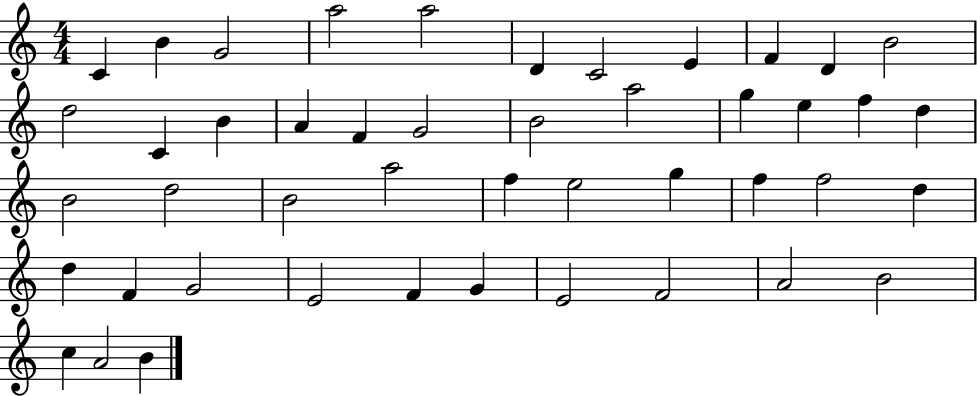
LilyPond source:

{
  \clef treble
  \numericTimeSignature
  \time 4/4
  \key c \major
  c'4 b'4 g'2 | a''2 a''2 | d'4 c'2 e'4 | f'4 d'4 b'2 | \break d''2 c'4 b'4 | a'4 f'4 g'2 | b'2 a''2 | g''4 e''4 f''4 d''4 | \break b'2 d''2 | b'2 a''2 | f''4 e''2 g''4 | f''4 f''2 d''4 | \break d''4 f'4 g'2 | e'2 f'4 g'4 | e'2 f'2 | a'2 b'2 | \break c''4 a'2 b'4 | \bar "|."
}